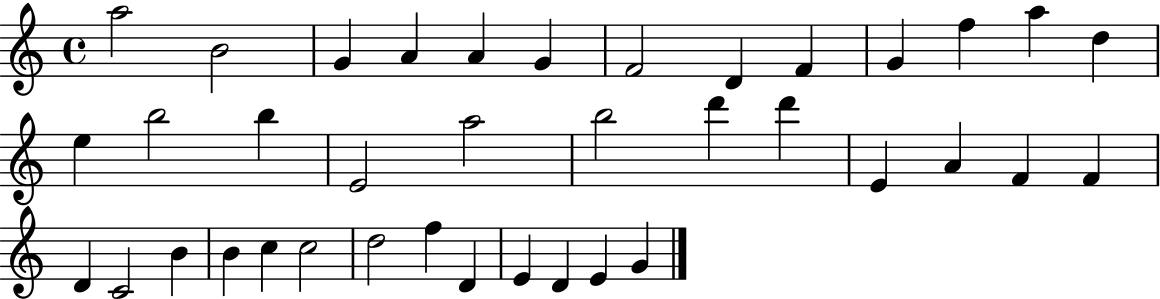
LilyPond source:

{
  \clef treble
  \time 4/4
  \defaultTimeSignature
  \key c \major
  a''2 b'2 | g'4 a'4 a'4 g'4 | f'2 d'4 f'4 | g'4 f''4 a''4 d''4 | \break e''4 b''2 b''4 | e'2 a''2 | b''2 d'''4 d'''4 | e'4 a'4 f'4 f'4 | \break d'4 c'2 b'4 | b'4 c''4 c''2 | d''2 f''4 d'4 | e'4 d'4 e'4 g'4 | \break \bar "|."
}